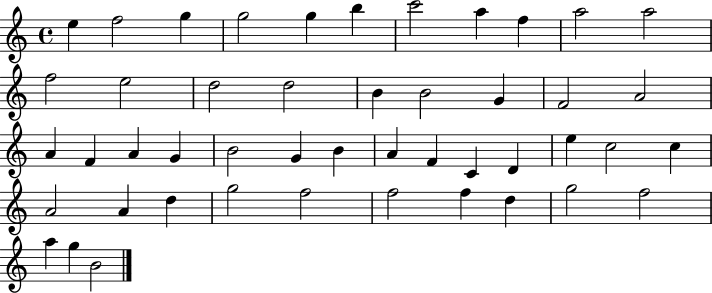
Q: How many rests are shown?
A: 0